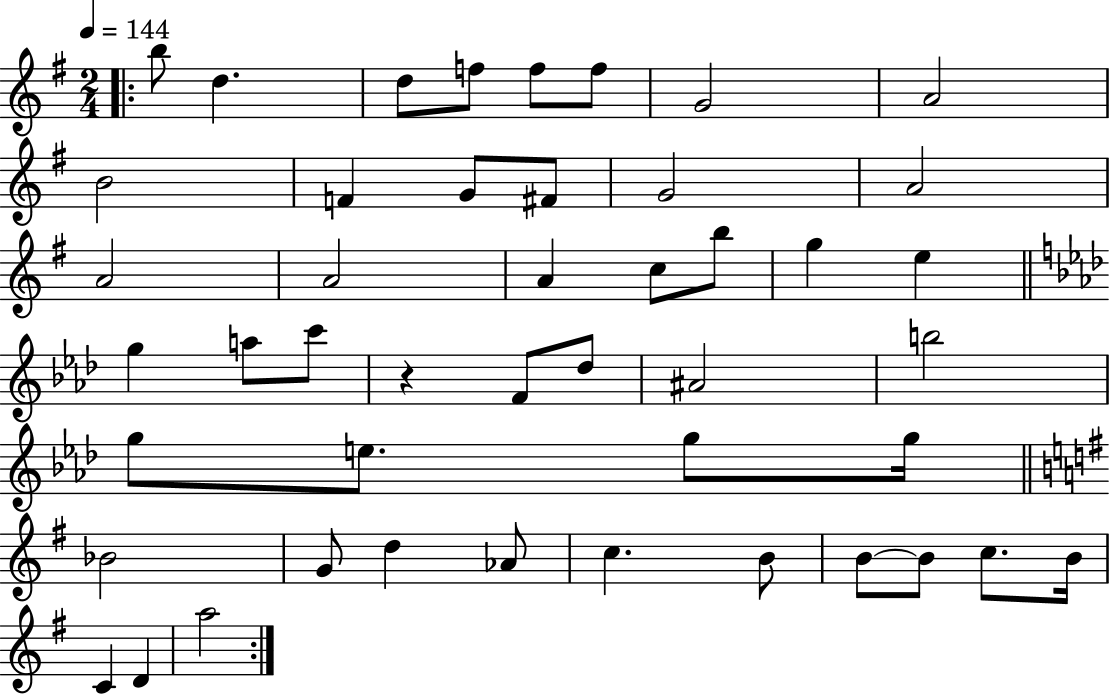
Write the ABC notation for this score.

X:1
T:
M:2/4
L:1/8
Q:1/4=144
K:G
|: b d3 | d =f =f =f | G4 | A4 |
B4 | =F2 G ^F | G4 | A4 |
A4 | A4 | A2 c b | g2 e2 ||
K:Fm
g2 =a c' | z2 F d | ^A4 | =b4 |
g =e3/2 g g/2 ||
K:Em
_B4 | G d2 _A | c3 B | B- B c3/2 B/2 |
C2 D2 | a4 :|